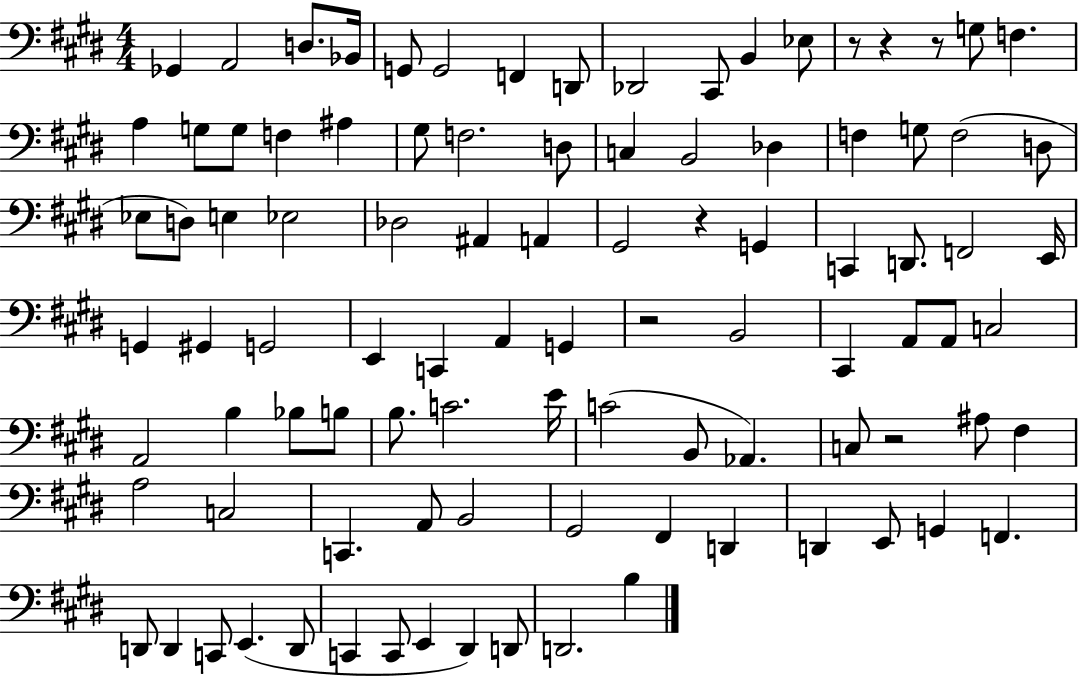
Gb2/q A2/h D3/e. Bb2/s G2/e G2/h F2/q D2/e Db2/h C#2/e B2/q Eb3/e R/e R/q R/e G3/e F3/q. A3/q G3/e G3/e F3/q A#3/q G#3/e F3/h. D3/e C3/q B2/h Db3/q F3/q G3/e F3/h D3/e Eb3/e D3/e E3/q Eb3/h Db3/h A#2/q A2/q G#2/h R/q G2/q C2/q D2/e. F2/h E2/s G2/q G#2/q G2/h E2/q C2/q A2/q G2/q R/h B2/h C#2/q A2/e A2/e C3/h A2/h B3/q Bb3/e B3/e B3/e. C4/h. E4/s C4/h B2/e Ab2/q. C3/e R/h A#3/e F#3/q A3/h C3/h C2/q. A2/e B2/h G#2/h F#2/q D2/q D2/q E2/e G2/q F2/q. D2/e D2/q C2/e E2/q. D2/e C2/q C2/e E2/q D#2/q D2/e D2/h. B3/q